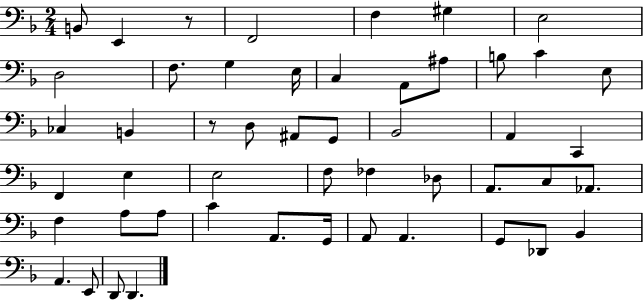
{
  \clef bass
  \numericTimeSignature
  \time 2/4
  \key f \major
  b,8 e,4 r8 | f,2 | f4 gis4 | e2 | \break d2 | f8. g4 e16 | c4 a,8 ais8 | b8 c'4 e8 | \break ces4 b,4 | r8 d8 ais,8 g,8 | bes,2 | a,4 c,4 | \break f,4 e4 | e2 | f8 fes4 des8 | a,8. c8 aes,8. | \break f4 a8 a8 | c'4 a,8. g,16 | a,8 a,4. | g,8 des,8 bes,4 | \break a,4. e,8 | d,8 d,4. | \bar "|."
}